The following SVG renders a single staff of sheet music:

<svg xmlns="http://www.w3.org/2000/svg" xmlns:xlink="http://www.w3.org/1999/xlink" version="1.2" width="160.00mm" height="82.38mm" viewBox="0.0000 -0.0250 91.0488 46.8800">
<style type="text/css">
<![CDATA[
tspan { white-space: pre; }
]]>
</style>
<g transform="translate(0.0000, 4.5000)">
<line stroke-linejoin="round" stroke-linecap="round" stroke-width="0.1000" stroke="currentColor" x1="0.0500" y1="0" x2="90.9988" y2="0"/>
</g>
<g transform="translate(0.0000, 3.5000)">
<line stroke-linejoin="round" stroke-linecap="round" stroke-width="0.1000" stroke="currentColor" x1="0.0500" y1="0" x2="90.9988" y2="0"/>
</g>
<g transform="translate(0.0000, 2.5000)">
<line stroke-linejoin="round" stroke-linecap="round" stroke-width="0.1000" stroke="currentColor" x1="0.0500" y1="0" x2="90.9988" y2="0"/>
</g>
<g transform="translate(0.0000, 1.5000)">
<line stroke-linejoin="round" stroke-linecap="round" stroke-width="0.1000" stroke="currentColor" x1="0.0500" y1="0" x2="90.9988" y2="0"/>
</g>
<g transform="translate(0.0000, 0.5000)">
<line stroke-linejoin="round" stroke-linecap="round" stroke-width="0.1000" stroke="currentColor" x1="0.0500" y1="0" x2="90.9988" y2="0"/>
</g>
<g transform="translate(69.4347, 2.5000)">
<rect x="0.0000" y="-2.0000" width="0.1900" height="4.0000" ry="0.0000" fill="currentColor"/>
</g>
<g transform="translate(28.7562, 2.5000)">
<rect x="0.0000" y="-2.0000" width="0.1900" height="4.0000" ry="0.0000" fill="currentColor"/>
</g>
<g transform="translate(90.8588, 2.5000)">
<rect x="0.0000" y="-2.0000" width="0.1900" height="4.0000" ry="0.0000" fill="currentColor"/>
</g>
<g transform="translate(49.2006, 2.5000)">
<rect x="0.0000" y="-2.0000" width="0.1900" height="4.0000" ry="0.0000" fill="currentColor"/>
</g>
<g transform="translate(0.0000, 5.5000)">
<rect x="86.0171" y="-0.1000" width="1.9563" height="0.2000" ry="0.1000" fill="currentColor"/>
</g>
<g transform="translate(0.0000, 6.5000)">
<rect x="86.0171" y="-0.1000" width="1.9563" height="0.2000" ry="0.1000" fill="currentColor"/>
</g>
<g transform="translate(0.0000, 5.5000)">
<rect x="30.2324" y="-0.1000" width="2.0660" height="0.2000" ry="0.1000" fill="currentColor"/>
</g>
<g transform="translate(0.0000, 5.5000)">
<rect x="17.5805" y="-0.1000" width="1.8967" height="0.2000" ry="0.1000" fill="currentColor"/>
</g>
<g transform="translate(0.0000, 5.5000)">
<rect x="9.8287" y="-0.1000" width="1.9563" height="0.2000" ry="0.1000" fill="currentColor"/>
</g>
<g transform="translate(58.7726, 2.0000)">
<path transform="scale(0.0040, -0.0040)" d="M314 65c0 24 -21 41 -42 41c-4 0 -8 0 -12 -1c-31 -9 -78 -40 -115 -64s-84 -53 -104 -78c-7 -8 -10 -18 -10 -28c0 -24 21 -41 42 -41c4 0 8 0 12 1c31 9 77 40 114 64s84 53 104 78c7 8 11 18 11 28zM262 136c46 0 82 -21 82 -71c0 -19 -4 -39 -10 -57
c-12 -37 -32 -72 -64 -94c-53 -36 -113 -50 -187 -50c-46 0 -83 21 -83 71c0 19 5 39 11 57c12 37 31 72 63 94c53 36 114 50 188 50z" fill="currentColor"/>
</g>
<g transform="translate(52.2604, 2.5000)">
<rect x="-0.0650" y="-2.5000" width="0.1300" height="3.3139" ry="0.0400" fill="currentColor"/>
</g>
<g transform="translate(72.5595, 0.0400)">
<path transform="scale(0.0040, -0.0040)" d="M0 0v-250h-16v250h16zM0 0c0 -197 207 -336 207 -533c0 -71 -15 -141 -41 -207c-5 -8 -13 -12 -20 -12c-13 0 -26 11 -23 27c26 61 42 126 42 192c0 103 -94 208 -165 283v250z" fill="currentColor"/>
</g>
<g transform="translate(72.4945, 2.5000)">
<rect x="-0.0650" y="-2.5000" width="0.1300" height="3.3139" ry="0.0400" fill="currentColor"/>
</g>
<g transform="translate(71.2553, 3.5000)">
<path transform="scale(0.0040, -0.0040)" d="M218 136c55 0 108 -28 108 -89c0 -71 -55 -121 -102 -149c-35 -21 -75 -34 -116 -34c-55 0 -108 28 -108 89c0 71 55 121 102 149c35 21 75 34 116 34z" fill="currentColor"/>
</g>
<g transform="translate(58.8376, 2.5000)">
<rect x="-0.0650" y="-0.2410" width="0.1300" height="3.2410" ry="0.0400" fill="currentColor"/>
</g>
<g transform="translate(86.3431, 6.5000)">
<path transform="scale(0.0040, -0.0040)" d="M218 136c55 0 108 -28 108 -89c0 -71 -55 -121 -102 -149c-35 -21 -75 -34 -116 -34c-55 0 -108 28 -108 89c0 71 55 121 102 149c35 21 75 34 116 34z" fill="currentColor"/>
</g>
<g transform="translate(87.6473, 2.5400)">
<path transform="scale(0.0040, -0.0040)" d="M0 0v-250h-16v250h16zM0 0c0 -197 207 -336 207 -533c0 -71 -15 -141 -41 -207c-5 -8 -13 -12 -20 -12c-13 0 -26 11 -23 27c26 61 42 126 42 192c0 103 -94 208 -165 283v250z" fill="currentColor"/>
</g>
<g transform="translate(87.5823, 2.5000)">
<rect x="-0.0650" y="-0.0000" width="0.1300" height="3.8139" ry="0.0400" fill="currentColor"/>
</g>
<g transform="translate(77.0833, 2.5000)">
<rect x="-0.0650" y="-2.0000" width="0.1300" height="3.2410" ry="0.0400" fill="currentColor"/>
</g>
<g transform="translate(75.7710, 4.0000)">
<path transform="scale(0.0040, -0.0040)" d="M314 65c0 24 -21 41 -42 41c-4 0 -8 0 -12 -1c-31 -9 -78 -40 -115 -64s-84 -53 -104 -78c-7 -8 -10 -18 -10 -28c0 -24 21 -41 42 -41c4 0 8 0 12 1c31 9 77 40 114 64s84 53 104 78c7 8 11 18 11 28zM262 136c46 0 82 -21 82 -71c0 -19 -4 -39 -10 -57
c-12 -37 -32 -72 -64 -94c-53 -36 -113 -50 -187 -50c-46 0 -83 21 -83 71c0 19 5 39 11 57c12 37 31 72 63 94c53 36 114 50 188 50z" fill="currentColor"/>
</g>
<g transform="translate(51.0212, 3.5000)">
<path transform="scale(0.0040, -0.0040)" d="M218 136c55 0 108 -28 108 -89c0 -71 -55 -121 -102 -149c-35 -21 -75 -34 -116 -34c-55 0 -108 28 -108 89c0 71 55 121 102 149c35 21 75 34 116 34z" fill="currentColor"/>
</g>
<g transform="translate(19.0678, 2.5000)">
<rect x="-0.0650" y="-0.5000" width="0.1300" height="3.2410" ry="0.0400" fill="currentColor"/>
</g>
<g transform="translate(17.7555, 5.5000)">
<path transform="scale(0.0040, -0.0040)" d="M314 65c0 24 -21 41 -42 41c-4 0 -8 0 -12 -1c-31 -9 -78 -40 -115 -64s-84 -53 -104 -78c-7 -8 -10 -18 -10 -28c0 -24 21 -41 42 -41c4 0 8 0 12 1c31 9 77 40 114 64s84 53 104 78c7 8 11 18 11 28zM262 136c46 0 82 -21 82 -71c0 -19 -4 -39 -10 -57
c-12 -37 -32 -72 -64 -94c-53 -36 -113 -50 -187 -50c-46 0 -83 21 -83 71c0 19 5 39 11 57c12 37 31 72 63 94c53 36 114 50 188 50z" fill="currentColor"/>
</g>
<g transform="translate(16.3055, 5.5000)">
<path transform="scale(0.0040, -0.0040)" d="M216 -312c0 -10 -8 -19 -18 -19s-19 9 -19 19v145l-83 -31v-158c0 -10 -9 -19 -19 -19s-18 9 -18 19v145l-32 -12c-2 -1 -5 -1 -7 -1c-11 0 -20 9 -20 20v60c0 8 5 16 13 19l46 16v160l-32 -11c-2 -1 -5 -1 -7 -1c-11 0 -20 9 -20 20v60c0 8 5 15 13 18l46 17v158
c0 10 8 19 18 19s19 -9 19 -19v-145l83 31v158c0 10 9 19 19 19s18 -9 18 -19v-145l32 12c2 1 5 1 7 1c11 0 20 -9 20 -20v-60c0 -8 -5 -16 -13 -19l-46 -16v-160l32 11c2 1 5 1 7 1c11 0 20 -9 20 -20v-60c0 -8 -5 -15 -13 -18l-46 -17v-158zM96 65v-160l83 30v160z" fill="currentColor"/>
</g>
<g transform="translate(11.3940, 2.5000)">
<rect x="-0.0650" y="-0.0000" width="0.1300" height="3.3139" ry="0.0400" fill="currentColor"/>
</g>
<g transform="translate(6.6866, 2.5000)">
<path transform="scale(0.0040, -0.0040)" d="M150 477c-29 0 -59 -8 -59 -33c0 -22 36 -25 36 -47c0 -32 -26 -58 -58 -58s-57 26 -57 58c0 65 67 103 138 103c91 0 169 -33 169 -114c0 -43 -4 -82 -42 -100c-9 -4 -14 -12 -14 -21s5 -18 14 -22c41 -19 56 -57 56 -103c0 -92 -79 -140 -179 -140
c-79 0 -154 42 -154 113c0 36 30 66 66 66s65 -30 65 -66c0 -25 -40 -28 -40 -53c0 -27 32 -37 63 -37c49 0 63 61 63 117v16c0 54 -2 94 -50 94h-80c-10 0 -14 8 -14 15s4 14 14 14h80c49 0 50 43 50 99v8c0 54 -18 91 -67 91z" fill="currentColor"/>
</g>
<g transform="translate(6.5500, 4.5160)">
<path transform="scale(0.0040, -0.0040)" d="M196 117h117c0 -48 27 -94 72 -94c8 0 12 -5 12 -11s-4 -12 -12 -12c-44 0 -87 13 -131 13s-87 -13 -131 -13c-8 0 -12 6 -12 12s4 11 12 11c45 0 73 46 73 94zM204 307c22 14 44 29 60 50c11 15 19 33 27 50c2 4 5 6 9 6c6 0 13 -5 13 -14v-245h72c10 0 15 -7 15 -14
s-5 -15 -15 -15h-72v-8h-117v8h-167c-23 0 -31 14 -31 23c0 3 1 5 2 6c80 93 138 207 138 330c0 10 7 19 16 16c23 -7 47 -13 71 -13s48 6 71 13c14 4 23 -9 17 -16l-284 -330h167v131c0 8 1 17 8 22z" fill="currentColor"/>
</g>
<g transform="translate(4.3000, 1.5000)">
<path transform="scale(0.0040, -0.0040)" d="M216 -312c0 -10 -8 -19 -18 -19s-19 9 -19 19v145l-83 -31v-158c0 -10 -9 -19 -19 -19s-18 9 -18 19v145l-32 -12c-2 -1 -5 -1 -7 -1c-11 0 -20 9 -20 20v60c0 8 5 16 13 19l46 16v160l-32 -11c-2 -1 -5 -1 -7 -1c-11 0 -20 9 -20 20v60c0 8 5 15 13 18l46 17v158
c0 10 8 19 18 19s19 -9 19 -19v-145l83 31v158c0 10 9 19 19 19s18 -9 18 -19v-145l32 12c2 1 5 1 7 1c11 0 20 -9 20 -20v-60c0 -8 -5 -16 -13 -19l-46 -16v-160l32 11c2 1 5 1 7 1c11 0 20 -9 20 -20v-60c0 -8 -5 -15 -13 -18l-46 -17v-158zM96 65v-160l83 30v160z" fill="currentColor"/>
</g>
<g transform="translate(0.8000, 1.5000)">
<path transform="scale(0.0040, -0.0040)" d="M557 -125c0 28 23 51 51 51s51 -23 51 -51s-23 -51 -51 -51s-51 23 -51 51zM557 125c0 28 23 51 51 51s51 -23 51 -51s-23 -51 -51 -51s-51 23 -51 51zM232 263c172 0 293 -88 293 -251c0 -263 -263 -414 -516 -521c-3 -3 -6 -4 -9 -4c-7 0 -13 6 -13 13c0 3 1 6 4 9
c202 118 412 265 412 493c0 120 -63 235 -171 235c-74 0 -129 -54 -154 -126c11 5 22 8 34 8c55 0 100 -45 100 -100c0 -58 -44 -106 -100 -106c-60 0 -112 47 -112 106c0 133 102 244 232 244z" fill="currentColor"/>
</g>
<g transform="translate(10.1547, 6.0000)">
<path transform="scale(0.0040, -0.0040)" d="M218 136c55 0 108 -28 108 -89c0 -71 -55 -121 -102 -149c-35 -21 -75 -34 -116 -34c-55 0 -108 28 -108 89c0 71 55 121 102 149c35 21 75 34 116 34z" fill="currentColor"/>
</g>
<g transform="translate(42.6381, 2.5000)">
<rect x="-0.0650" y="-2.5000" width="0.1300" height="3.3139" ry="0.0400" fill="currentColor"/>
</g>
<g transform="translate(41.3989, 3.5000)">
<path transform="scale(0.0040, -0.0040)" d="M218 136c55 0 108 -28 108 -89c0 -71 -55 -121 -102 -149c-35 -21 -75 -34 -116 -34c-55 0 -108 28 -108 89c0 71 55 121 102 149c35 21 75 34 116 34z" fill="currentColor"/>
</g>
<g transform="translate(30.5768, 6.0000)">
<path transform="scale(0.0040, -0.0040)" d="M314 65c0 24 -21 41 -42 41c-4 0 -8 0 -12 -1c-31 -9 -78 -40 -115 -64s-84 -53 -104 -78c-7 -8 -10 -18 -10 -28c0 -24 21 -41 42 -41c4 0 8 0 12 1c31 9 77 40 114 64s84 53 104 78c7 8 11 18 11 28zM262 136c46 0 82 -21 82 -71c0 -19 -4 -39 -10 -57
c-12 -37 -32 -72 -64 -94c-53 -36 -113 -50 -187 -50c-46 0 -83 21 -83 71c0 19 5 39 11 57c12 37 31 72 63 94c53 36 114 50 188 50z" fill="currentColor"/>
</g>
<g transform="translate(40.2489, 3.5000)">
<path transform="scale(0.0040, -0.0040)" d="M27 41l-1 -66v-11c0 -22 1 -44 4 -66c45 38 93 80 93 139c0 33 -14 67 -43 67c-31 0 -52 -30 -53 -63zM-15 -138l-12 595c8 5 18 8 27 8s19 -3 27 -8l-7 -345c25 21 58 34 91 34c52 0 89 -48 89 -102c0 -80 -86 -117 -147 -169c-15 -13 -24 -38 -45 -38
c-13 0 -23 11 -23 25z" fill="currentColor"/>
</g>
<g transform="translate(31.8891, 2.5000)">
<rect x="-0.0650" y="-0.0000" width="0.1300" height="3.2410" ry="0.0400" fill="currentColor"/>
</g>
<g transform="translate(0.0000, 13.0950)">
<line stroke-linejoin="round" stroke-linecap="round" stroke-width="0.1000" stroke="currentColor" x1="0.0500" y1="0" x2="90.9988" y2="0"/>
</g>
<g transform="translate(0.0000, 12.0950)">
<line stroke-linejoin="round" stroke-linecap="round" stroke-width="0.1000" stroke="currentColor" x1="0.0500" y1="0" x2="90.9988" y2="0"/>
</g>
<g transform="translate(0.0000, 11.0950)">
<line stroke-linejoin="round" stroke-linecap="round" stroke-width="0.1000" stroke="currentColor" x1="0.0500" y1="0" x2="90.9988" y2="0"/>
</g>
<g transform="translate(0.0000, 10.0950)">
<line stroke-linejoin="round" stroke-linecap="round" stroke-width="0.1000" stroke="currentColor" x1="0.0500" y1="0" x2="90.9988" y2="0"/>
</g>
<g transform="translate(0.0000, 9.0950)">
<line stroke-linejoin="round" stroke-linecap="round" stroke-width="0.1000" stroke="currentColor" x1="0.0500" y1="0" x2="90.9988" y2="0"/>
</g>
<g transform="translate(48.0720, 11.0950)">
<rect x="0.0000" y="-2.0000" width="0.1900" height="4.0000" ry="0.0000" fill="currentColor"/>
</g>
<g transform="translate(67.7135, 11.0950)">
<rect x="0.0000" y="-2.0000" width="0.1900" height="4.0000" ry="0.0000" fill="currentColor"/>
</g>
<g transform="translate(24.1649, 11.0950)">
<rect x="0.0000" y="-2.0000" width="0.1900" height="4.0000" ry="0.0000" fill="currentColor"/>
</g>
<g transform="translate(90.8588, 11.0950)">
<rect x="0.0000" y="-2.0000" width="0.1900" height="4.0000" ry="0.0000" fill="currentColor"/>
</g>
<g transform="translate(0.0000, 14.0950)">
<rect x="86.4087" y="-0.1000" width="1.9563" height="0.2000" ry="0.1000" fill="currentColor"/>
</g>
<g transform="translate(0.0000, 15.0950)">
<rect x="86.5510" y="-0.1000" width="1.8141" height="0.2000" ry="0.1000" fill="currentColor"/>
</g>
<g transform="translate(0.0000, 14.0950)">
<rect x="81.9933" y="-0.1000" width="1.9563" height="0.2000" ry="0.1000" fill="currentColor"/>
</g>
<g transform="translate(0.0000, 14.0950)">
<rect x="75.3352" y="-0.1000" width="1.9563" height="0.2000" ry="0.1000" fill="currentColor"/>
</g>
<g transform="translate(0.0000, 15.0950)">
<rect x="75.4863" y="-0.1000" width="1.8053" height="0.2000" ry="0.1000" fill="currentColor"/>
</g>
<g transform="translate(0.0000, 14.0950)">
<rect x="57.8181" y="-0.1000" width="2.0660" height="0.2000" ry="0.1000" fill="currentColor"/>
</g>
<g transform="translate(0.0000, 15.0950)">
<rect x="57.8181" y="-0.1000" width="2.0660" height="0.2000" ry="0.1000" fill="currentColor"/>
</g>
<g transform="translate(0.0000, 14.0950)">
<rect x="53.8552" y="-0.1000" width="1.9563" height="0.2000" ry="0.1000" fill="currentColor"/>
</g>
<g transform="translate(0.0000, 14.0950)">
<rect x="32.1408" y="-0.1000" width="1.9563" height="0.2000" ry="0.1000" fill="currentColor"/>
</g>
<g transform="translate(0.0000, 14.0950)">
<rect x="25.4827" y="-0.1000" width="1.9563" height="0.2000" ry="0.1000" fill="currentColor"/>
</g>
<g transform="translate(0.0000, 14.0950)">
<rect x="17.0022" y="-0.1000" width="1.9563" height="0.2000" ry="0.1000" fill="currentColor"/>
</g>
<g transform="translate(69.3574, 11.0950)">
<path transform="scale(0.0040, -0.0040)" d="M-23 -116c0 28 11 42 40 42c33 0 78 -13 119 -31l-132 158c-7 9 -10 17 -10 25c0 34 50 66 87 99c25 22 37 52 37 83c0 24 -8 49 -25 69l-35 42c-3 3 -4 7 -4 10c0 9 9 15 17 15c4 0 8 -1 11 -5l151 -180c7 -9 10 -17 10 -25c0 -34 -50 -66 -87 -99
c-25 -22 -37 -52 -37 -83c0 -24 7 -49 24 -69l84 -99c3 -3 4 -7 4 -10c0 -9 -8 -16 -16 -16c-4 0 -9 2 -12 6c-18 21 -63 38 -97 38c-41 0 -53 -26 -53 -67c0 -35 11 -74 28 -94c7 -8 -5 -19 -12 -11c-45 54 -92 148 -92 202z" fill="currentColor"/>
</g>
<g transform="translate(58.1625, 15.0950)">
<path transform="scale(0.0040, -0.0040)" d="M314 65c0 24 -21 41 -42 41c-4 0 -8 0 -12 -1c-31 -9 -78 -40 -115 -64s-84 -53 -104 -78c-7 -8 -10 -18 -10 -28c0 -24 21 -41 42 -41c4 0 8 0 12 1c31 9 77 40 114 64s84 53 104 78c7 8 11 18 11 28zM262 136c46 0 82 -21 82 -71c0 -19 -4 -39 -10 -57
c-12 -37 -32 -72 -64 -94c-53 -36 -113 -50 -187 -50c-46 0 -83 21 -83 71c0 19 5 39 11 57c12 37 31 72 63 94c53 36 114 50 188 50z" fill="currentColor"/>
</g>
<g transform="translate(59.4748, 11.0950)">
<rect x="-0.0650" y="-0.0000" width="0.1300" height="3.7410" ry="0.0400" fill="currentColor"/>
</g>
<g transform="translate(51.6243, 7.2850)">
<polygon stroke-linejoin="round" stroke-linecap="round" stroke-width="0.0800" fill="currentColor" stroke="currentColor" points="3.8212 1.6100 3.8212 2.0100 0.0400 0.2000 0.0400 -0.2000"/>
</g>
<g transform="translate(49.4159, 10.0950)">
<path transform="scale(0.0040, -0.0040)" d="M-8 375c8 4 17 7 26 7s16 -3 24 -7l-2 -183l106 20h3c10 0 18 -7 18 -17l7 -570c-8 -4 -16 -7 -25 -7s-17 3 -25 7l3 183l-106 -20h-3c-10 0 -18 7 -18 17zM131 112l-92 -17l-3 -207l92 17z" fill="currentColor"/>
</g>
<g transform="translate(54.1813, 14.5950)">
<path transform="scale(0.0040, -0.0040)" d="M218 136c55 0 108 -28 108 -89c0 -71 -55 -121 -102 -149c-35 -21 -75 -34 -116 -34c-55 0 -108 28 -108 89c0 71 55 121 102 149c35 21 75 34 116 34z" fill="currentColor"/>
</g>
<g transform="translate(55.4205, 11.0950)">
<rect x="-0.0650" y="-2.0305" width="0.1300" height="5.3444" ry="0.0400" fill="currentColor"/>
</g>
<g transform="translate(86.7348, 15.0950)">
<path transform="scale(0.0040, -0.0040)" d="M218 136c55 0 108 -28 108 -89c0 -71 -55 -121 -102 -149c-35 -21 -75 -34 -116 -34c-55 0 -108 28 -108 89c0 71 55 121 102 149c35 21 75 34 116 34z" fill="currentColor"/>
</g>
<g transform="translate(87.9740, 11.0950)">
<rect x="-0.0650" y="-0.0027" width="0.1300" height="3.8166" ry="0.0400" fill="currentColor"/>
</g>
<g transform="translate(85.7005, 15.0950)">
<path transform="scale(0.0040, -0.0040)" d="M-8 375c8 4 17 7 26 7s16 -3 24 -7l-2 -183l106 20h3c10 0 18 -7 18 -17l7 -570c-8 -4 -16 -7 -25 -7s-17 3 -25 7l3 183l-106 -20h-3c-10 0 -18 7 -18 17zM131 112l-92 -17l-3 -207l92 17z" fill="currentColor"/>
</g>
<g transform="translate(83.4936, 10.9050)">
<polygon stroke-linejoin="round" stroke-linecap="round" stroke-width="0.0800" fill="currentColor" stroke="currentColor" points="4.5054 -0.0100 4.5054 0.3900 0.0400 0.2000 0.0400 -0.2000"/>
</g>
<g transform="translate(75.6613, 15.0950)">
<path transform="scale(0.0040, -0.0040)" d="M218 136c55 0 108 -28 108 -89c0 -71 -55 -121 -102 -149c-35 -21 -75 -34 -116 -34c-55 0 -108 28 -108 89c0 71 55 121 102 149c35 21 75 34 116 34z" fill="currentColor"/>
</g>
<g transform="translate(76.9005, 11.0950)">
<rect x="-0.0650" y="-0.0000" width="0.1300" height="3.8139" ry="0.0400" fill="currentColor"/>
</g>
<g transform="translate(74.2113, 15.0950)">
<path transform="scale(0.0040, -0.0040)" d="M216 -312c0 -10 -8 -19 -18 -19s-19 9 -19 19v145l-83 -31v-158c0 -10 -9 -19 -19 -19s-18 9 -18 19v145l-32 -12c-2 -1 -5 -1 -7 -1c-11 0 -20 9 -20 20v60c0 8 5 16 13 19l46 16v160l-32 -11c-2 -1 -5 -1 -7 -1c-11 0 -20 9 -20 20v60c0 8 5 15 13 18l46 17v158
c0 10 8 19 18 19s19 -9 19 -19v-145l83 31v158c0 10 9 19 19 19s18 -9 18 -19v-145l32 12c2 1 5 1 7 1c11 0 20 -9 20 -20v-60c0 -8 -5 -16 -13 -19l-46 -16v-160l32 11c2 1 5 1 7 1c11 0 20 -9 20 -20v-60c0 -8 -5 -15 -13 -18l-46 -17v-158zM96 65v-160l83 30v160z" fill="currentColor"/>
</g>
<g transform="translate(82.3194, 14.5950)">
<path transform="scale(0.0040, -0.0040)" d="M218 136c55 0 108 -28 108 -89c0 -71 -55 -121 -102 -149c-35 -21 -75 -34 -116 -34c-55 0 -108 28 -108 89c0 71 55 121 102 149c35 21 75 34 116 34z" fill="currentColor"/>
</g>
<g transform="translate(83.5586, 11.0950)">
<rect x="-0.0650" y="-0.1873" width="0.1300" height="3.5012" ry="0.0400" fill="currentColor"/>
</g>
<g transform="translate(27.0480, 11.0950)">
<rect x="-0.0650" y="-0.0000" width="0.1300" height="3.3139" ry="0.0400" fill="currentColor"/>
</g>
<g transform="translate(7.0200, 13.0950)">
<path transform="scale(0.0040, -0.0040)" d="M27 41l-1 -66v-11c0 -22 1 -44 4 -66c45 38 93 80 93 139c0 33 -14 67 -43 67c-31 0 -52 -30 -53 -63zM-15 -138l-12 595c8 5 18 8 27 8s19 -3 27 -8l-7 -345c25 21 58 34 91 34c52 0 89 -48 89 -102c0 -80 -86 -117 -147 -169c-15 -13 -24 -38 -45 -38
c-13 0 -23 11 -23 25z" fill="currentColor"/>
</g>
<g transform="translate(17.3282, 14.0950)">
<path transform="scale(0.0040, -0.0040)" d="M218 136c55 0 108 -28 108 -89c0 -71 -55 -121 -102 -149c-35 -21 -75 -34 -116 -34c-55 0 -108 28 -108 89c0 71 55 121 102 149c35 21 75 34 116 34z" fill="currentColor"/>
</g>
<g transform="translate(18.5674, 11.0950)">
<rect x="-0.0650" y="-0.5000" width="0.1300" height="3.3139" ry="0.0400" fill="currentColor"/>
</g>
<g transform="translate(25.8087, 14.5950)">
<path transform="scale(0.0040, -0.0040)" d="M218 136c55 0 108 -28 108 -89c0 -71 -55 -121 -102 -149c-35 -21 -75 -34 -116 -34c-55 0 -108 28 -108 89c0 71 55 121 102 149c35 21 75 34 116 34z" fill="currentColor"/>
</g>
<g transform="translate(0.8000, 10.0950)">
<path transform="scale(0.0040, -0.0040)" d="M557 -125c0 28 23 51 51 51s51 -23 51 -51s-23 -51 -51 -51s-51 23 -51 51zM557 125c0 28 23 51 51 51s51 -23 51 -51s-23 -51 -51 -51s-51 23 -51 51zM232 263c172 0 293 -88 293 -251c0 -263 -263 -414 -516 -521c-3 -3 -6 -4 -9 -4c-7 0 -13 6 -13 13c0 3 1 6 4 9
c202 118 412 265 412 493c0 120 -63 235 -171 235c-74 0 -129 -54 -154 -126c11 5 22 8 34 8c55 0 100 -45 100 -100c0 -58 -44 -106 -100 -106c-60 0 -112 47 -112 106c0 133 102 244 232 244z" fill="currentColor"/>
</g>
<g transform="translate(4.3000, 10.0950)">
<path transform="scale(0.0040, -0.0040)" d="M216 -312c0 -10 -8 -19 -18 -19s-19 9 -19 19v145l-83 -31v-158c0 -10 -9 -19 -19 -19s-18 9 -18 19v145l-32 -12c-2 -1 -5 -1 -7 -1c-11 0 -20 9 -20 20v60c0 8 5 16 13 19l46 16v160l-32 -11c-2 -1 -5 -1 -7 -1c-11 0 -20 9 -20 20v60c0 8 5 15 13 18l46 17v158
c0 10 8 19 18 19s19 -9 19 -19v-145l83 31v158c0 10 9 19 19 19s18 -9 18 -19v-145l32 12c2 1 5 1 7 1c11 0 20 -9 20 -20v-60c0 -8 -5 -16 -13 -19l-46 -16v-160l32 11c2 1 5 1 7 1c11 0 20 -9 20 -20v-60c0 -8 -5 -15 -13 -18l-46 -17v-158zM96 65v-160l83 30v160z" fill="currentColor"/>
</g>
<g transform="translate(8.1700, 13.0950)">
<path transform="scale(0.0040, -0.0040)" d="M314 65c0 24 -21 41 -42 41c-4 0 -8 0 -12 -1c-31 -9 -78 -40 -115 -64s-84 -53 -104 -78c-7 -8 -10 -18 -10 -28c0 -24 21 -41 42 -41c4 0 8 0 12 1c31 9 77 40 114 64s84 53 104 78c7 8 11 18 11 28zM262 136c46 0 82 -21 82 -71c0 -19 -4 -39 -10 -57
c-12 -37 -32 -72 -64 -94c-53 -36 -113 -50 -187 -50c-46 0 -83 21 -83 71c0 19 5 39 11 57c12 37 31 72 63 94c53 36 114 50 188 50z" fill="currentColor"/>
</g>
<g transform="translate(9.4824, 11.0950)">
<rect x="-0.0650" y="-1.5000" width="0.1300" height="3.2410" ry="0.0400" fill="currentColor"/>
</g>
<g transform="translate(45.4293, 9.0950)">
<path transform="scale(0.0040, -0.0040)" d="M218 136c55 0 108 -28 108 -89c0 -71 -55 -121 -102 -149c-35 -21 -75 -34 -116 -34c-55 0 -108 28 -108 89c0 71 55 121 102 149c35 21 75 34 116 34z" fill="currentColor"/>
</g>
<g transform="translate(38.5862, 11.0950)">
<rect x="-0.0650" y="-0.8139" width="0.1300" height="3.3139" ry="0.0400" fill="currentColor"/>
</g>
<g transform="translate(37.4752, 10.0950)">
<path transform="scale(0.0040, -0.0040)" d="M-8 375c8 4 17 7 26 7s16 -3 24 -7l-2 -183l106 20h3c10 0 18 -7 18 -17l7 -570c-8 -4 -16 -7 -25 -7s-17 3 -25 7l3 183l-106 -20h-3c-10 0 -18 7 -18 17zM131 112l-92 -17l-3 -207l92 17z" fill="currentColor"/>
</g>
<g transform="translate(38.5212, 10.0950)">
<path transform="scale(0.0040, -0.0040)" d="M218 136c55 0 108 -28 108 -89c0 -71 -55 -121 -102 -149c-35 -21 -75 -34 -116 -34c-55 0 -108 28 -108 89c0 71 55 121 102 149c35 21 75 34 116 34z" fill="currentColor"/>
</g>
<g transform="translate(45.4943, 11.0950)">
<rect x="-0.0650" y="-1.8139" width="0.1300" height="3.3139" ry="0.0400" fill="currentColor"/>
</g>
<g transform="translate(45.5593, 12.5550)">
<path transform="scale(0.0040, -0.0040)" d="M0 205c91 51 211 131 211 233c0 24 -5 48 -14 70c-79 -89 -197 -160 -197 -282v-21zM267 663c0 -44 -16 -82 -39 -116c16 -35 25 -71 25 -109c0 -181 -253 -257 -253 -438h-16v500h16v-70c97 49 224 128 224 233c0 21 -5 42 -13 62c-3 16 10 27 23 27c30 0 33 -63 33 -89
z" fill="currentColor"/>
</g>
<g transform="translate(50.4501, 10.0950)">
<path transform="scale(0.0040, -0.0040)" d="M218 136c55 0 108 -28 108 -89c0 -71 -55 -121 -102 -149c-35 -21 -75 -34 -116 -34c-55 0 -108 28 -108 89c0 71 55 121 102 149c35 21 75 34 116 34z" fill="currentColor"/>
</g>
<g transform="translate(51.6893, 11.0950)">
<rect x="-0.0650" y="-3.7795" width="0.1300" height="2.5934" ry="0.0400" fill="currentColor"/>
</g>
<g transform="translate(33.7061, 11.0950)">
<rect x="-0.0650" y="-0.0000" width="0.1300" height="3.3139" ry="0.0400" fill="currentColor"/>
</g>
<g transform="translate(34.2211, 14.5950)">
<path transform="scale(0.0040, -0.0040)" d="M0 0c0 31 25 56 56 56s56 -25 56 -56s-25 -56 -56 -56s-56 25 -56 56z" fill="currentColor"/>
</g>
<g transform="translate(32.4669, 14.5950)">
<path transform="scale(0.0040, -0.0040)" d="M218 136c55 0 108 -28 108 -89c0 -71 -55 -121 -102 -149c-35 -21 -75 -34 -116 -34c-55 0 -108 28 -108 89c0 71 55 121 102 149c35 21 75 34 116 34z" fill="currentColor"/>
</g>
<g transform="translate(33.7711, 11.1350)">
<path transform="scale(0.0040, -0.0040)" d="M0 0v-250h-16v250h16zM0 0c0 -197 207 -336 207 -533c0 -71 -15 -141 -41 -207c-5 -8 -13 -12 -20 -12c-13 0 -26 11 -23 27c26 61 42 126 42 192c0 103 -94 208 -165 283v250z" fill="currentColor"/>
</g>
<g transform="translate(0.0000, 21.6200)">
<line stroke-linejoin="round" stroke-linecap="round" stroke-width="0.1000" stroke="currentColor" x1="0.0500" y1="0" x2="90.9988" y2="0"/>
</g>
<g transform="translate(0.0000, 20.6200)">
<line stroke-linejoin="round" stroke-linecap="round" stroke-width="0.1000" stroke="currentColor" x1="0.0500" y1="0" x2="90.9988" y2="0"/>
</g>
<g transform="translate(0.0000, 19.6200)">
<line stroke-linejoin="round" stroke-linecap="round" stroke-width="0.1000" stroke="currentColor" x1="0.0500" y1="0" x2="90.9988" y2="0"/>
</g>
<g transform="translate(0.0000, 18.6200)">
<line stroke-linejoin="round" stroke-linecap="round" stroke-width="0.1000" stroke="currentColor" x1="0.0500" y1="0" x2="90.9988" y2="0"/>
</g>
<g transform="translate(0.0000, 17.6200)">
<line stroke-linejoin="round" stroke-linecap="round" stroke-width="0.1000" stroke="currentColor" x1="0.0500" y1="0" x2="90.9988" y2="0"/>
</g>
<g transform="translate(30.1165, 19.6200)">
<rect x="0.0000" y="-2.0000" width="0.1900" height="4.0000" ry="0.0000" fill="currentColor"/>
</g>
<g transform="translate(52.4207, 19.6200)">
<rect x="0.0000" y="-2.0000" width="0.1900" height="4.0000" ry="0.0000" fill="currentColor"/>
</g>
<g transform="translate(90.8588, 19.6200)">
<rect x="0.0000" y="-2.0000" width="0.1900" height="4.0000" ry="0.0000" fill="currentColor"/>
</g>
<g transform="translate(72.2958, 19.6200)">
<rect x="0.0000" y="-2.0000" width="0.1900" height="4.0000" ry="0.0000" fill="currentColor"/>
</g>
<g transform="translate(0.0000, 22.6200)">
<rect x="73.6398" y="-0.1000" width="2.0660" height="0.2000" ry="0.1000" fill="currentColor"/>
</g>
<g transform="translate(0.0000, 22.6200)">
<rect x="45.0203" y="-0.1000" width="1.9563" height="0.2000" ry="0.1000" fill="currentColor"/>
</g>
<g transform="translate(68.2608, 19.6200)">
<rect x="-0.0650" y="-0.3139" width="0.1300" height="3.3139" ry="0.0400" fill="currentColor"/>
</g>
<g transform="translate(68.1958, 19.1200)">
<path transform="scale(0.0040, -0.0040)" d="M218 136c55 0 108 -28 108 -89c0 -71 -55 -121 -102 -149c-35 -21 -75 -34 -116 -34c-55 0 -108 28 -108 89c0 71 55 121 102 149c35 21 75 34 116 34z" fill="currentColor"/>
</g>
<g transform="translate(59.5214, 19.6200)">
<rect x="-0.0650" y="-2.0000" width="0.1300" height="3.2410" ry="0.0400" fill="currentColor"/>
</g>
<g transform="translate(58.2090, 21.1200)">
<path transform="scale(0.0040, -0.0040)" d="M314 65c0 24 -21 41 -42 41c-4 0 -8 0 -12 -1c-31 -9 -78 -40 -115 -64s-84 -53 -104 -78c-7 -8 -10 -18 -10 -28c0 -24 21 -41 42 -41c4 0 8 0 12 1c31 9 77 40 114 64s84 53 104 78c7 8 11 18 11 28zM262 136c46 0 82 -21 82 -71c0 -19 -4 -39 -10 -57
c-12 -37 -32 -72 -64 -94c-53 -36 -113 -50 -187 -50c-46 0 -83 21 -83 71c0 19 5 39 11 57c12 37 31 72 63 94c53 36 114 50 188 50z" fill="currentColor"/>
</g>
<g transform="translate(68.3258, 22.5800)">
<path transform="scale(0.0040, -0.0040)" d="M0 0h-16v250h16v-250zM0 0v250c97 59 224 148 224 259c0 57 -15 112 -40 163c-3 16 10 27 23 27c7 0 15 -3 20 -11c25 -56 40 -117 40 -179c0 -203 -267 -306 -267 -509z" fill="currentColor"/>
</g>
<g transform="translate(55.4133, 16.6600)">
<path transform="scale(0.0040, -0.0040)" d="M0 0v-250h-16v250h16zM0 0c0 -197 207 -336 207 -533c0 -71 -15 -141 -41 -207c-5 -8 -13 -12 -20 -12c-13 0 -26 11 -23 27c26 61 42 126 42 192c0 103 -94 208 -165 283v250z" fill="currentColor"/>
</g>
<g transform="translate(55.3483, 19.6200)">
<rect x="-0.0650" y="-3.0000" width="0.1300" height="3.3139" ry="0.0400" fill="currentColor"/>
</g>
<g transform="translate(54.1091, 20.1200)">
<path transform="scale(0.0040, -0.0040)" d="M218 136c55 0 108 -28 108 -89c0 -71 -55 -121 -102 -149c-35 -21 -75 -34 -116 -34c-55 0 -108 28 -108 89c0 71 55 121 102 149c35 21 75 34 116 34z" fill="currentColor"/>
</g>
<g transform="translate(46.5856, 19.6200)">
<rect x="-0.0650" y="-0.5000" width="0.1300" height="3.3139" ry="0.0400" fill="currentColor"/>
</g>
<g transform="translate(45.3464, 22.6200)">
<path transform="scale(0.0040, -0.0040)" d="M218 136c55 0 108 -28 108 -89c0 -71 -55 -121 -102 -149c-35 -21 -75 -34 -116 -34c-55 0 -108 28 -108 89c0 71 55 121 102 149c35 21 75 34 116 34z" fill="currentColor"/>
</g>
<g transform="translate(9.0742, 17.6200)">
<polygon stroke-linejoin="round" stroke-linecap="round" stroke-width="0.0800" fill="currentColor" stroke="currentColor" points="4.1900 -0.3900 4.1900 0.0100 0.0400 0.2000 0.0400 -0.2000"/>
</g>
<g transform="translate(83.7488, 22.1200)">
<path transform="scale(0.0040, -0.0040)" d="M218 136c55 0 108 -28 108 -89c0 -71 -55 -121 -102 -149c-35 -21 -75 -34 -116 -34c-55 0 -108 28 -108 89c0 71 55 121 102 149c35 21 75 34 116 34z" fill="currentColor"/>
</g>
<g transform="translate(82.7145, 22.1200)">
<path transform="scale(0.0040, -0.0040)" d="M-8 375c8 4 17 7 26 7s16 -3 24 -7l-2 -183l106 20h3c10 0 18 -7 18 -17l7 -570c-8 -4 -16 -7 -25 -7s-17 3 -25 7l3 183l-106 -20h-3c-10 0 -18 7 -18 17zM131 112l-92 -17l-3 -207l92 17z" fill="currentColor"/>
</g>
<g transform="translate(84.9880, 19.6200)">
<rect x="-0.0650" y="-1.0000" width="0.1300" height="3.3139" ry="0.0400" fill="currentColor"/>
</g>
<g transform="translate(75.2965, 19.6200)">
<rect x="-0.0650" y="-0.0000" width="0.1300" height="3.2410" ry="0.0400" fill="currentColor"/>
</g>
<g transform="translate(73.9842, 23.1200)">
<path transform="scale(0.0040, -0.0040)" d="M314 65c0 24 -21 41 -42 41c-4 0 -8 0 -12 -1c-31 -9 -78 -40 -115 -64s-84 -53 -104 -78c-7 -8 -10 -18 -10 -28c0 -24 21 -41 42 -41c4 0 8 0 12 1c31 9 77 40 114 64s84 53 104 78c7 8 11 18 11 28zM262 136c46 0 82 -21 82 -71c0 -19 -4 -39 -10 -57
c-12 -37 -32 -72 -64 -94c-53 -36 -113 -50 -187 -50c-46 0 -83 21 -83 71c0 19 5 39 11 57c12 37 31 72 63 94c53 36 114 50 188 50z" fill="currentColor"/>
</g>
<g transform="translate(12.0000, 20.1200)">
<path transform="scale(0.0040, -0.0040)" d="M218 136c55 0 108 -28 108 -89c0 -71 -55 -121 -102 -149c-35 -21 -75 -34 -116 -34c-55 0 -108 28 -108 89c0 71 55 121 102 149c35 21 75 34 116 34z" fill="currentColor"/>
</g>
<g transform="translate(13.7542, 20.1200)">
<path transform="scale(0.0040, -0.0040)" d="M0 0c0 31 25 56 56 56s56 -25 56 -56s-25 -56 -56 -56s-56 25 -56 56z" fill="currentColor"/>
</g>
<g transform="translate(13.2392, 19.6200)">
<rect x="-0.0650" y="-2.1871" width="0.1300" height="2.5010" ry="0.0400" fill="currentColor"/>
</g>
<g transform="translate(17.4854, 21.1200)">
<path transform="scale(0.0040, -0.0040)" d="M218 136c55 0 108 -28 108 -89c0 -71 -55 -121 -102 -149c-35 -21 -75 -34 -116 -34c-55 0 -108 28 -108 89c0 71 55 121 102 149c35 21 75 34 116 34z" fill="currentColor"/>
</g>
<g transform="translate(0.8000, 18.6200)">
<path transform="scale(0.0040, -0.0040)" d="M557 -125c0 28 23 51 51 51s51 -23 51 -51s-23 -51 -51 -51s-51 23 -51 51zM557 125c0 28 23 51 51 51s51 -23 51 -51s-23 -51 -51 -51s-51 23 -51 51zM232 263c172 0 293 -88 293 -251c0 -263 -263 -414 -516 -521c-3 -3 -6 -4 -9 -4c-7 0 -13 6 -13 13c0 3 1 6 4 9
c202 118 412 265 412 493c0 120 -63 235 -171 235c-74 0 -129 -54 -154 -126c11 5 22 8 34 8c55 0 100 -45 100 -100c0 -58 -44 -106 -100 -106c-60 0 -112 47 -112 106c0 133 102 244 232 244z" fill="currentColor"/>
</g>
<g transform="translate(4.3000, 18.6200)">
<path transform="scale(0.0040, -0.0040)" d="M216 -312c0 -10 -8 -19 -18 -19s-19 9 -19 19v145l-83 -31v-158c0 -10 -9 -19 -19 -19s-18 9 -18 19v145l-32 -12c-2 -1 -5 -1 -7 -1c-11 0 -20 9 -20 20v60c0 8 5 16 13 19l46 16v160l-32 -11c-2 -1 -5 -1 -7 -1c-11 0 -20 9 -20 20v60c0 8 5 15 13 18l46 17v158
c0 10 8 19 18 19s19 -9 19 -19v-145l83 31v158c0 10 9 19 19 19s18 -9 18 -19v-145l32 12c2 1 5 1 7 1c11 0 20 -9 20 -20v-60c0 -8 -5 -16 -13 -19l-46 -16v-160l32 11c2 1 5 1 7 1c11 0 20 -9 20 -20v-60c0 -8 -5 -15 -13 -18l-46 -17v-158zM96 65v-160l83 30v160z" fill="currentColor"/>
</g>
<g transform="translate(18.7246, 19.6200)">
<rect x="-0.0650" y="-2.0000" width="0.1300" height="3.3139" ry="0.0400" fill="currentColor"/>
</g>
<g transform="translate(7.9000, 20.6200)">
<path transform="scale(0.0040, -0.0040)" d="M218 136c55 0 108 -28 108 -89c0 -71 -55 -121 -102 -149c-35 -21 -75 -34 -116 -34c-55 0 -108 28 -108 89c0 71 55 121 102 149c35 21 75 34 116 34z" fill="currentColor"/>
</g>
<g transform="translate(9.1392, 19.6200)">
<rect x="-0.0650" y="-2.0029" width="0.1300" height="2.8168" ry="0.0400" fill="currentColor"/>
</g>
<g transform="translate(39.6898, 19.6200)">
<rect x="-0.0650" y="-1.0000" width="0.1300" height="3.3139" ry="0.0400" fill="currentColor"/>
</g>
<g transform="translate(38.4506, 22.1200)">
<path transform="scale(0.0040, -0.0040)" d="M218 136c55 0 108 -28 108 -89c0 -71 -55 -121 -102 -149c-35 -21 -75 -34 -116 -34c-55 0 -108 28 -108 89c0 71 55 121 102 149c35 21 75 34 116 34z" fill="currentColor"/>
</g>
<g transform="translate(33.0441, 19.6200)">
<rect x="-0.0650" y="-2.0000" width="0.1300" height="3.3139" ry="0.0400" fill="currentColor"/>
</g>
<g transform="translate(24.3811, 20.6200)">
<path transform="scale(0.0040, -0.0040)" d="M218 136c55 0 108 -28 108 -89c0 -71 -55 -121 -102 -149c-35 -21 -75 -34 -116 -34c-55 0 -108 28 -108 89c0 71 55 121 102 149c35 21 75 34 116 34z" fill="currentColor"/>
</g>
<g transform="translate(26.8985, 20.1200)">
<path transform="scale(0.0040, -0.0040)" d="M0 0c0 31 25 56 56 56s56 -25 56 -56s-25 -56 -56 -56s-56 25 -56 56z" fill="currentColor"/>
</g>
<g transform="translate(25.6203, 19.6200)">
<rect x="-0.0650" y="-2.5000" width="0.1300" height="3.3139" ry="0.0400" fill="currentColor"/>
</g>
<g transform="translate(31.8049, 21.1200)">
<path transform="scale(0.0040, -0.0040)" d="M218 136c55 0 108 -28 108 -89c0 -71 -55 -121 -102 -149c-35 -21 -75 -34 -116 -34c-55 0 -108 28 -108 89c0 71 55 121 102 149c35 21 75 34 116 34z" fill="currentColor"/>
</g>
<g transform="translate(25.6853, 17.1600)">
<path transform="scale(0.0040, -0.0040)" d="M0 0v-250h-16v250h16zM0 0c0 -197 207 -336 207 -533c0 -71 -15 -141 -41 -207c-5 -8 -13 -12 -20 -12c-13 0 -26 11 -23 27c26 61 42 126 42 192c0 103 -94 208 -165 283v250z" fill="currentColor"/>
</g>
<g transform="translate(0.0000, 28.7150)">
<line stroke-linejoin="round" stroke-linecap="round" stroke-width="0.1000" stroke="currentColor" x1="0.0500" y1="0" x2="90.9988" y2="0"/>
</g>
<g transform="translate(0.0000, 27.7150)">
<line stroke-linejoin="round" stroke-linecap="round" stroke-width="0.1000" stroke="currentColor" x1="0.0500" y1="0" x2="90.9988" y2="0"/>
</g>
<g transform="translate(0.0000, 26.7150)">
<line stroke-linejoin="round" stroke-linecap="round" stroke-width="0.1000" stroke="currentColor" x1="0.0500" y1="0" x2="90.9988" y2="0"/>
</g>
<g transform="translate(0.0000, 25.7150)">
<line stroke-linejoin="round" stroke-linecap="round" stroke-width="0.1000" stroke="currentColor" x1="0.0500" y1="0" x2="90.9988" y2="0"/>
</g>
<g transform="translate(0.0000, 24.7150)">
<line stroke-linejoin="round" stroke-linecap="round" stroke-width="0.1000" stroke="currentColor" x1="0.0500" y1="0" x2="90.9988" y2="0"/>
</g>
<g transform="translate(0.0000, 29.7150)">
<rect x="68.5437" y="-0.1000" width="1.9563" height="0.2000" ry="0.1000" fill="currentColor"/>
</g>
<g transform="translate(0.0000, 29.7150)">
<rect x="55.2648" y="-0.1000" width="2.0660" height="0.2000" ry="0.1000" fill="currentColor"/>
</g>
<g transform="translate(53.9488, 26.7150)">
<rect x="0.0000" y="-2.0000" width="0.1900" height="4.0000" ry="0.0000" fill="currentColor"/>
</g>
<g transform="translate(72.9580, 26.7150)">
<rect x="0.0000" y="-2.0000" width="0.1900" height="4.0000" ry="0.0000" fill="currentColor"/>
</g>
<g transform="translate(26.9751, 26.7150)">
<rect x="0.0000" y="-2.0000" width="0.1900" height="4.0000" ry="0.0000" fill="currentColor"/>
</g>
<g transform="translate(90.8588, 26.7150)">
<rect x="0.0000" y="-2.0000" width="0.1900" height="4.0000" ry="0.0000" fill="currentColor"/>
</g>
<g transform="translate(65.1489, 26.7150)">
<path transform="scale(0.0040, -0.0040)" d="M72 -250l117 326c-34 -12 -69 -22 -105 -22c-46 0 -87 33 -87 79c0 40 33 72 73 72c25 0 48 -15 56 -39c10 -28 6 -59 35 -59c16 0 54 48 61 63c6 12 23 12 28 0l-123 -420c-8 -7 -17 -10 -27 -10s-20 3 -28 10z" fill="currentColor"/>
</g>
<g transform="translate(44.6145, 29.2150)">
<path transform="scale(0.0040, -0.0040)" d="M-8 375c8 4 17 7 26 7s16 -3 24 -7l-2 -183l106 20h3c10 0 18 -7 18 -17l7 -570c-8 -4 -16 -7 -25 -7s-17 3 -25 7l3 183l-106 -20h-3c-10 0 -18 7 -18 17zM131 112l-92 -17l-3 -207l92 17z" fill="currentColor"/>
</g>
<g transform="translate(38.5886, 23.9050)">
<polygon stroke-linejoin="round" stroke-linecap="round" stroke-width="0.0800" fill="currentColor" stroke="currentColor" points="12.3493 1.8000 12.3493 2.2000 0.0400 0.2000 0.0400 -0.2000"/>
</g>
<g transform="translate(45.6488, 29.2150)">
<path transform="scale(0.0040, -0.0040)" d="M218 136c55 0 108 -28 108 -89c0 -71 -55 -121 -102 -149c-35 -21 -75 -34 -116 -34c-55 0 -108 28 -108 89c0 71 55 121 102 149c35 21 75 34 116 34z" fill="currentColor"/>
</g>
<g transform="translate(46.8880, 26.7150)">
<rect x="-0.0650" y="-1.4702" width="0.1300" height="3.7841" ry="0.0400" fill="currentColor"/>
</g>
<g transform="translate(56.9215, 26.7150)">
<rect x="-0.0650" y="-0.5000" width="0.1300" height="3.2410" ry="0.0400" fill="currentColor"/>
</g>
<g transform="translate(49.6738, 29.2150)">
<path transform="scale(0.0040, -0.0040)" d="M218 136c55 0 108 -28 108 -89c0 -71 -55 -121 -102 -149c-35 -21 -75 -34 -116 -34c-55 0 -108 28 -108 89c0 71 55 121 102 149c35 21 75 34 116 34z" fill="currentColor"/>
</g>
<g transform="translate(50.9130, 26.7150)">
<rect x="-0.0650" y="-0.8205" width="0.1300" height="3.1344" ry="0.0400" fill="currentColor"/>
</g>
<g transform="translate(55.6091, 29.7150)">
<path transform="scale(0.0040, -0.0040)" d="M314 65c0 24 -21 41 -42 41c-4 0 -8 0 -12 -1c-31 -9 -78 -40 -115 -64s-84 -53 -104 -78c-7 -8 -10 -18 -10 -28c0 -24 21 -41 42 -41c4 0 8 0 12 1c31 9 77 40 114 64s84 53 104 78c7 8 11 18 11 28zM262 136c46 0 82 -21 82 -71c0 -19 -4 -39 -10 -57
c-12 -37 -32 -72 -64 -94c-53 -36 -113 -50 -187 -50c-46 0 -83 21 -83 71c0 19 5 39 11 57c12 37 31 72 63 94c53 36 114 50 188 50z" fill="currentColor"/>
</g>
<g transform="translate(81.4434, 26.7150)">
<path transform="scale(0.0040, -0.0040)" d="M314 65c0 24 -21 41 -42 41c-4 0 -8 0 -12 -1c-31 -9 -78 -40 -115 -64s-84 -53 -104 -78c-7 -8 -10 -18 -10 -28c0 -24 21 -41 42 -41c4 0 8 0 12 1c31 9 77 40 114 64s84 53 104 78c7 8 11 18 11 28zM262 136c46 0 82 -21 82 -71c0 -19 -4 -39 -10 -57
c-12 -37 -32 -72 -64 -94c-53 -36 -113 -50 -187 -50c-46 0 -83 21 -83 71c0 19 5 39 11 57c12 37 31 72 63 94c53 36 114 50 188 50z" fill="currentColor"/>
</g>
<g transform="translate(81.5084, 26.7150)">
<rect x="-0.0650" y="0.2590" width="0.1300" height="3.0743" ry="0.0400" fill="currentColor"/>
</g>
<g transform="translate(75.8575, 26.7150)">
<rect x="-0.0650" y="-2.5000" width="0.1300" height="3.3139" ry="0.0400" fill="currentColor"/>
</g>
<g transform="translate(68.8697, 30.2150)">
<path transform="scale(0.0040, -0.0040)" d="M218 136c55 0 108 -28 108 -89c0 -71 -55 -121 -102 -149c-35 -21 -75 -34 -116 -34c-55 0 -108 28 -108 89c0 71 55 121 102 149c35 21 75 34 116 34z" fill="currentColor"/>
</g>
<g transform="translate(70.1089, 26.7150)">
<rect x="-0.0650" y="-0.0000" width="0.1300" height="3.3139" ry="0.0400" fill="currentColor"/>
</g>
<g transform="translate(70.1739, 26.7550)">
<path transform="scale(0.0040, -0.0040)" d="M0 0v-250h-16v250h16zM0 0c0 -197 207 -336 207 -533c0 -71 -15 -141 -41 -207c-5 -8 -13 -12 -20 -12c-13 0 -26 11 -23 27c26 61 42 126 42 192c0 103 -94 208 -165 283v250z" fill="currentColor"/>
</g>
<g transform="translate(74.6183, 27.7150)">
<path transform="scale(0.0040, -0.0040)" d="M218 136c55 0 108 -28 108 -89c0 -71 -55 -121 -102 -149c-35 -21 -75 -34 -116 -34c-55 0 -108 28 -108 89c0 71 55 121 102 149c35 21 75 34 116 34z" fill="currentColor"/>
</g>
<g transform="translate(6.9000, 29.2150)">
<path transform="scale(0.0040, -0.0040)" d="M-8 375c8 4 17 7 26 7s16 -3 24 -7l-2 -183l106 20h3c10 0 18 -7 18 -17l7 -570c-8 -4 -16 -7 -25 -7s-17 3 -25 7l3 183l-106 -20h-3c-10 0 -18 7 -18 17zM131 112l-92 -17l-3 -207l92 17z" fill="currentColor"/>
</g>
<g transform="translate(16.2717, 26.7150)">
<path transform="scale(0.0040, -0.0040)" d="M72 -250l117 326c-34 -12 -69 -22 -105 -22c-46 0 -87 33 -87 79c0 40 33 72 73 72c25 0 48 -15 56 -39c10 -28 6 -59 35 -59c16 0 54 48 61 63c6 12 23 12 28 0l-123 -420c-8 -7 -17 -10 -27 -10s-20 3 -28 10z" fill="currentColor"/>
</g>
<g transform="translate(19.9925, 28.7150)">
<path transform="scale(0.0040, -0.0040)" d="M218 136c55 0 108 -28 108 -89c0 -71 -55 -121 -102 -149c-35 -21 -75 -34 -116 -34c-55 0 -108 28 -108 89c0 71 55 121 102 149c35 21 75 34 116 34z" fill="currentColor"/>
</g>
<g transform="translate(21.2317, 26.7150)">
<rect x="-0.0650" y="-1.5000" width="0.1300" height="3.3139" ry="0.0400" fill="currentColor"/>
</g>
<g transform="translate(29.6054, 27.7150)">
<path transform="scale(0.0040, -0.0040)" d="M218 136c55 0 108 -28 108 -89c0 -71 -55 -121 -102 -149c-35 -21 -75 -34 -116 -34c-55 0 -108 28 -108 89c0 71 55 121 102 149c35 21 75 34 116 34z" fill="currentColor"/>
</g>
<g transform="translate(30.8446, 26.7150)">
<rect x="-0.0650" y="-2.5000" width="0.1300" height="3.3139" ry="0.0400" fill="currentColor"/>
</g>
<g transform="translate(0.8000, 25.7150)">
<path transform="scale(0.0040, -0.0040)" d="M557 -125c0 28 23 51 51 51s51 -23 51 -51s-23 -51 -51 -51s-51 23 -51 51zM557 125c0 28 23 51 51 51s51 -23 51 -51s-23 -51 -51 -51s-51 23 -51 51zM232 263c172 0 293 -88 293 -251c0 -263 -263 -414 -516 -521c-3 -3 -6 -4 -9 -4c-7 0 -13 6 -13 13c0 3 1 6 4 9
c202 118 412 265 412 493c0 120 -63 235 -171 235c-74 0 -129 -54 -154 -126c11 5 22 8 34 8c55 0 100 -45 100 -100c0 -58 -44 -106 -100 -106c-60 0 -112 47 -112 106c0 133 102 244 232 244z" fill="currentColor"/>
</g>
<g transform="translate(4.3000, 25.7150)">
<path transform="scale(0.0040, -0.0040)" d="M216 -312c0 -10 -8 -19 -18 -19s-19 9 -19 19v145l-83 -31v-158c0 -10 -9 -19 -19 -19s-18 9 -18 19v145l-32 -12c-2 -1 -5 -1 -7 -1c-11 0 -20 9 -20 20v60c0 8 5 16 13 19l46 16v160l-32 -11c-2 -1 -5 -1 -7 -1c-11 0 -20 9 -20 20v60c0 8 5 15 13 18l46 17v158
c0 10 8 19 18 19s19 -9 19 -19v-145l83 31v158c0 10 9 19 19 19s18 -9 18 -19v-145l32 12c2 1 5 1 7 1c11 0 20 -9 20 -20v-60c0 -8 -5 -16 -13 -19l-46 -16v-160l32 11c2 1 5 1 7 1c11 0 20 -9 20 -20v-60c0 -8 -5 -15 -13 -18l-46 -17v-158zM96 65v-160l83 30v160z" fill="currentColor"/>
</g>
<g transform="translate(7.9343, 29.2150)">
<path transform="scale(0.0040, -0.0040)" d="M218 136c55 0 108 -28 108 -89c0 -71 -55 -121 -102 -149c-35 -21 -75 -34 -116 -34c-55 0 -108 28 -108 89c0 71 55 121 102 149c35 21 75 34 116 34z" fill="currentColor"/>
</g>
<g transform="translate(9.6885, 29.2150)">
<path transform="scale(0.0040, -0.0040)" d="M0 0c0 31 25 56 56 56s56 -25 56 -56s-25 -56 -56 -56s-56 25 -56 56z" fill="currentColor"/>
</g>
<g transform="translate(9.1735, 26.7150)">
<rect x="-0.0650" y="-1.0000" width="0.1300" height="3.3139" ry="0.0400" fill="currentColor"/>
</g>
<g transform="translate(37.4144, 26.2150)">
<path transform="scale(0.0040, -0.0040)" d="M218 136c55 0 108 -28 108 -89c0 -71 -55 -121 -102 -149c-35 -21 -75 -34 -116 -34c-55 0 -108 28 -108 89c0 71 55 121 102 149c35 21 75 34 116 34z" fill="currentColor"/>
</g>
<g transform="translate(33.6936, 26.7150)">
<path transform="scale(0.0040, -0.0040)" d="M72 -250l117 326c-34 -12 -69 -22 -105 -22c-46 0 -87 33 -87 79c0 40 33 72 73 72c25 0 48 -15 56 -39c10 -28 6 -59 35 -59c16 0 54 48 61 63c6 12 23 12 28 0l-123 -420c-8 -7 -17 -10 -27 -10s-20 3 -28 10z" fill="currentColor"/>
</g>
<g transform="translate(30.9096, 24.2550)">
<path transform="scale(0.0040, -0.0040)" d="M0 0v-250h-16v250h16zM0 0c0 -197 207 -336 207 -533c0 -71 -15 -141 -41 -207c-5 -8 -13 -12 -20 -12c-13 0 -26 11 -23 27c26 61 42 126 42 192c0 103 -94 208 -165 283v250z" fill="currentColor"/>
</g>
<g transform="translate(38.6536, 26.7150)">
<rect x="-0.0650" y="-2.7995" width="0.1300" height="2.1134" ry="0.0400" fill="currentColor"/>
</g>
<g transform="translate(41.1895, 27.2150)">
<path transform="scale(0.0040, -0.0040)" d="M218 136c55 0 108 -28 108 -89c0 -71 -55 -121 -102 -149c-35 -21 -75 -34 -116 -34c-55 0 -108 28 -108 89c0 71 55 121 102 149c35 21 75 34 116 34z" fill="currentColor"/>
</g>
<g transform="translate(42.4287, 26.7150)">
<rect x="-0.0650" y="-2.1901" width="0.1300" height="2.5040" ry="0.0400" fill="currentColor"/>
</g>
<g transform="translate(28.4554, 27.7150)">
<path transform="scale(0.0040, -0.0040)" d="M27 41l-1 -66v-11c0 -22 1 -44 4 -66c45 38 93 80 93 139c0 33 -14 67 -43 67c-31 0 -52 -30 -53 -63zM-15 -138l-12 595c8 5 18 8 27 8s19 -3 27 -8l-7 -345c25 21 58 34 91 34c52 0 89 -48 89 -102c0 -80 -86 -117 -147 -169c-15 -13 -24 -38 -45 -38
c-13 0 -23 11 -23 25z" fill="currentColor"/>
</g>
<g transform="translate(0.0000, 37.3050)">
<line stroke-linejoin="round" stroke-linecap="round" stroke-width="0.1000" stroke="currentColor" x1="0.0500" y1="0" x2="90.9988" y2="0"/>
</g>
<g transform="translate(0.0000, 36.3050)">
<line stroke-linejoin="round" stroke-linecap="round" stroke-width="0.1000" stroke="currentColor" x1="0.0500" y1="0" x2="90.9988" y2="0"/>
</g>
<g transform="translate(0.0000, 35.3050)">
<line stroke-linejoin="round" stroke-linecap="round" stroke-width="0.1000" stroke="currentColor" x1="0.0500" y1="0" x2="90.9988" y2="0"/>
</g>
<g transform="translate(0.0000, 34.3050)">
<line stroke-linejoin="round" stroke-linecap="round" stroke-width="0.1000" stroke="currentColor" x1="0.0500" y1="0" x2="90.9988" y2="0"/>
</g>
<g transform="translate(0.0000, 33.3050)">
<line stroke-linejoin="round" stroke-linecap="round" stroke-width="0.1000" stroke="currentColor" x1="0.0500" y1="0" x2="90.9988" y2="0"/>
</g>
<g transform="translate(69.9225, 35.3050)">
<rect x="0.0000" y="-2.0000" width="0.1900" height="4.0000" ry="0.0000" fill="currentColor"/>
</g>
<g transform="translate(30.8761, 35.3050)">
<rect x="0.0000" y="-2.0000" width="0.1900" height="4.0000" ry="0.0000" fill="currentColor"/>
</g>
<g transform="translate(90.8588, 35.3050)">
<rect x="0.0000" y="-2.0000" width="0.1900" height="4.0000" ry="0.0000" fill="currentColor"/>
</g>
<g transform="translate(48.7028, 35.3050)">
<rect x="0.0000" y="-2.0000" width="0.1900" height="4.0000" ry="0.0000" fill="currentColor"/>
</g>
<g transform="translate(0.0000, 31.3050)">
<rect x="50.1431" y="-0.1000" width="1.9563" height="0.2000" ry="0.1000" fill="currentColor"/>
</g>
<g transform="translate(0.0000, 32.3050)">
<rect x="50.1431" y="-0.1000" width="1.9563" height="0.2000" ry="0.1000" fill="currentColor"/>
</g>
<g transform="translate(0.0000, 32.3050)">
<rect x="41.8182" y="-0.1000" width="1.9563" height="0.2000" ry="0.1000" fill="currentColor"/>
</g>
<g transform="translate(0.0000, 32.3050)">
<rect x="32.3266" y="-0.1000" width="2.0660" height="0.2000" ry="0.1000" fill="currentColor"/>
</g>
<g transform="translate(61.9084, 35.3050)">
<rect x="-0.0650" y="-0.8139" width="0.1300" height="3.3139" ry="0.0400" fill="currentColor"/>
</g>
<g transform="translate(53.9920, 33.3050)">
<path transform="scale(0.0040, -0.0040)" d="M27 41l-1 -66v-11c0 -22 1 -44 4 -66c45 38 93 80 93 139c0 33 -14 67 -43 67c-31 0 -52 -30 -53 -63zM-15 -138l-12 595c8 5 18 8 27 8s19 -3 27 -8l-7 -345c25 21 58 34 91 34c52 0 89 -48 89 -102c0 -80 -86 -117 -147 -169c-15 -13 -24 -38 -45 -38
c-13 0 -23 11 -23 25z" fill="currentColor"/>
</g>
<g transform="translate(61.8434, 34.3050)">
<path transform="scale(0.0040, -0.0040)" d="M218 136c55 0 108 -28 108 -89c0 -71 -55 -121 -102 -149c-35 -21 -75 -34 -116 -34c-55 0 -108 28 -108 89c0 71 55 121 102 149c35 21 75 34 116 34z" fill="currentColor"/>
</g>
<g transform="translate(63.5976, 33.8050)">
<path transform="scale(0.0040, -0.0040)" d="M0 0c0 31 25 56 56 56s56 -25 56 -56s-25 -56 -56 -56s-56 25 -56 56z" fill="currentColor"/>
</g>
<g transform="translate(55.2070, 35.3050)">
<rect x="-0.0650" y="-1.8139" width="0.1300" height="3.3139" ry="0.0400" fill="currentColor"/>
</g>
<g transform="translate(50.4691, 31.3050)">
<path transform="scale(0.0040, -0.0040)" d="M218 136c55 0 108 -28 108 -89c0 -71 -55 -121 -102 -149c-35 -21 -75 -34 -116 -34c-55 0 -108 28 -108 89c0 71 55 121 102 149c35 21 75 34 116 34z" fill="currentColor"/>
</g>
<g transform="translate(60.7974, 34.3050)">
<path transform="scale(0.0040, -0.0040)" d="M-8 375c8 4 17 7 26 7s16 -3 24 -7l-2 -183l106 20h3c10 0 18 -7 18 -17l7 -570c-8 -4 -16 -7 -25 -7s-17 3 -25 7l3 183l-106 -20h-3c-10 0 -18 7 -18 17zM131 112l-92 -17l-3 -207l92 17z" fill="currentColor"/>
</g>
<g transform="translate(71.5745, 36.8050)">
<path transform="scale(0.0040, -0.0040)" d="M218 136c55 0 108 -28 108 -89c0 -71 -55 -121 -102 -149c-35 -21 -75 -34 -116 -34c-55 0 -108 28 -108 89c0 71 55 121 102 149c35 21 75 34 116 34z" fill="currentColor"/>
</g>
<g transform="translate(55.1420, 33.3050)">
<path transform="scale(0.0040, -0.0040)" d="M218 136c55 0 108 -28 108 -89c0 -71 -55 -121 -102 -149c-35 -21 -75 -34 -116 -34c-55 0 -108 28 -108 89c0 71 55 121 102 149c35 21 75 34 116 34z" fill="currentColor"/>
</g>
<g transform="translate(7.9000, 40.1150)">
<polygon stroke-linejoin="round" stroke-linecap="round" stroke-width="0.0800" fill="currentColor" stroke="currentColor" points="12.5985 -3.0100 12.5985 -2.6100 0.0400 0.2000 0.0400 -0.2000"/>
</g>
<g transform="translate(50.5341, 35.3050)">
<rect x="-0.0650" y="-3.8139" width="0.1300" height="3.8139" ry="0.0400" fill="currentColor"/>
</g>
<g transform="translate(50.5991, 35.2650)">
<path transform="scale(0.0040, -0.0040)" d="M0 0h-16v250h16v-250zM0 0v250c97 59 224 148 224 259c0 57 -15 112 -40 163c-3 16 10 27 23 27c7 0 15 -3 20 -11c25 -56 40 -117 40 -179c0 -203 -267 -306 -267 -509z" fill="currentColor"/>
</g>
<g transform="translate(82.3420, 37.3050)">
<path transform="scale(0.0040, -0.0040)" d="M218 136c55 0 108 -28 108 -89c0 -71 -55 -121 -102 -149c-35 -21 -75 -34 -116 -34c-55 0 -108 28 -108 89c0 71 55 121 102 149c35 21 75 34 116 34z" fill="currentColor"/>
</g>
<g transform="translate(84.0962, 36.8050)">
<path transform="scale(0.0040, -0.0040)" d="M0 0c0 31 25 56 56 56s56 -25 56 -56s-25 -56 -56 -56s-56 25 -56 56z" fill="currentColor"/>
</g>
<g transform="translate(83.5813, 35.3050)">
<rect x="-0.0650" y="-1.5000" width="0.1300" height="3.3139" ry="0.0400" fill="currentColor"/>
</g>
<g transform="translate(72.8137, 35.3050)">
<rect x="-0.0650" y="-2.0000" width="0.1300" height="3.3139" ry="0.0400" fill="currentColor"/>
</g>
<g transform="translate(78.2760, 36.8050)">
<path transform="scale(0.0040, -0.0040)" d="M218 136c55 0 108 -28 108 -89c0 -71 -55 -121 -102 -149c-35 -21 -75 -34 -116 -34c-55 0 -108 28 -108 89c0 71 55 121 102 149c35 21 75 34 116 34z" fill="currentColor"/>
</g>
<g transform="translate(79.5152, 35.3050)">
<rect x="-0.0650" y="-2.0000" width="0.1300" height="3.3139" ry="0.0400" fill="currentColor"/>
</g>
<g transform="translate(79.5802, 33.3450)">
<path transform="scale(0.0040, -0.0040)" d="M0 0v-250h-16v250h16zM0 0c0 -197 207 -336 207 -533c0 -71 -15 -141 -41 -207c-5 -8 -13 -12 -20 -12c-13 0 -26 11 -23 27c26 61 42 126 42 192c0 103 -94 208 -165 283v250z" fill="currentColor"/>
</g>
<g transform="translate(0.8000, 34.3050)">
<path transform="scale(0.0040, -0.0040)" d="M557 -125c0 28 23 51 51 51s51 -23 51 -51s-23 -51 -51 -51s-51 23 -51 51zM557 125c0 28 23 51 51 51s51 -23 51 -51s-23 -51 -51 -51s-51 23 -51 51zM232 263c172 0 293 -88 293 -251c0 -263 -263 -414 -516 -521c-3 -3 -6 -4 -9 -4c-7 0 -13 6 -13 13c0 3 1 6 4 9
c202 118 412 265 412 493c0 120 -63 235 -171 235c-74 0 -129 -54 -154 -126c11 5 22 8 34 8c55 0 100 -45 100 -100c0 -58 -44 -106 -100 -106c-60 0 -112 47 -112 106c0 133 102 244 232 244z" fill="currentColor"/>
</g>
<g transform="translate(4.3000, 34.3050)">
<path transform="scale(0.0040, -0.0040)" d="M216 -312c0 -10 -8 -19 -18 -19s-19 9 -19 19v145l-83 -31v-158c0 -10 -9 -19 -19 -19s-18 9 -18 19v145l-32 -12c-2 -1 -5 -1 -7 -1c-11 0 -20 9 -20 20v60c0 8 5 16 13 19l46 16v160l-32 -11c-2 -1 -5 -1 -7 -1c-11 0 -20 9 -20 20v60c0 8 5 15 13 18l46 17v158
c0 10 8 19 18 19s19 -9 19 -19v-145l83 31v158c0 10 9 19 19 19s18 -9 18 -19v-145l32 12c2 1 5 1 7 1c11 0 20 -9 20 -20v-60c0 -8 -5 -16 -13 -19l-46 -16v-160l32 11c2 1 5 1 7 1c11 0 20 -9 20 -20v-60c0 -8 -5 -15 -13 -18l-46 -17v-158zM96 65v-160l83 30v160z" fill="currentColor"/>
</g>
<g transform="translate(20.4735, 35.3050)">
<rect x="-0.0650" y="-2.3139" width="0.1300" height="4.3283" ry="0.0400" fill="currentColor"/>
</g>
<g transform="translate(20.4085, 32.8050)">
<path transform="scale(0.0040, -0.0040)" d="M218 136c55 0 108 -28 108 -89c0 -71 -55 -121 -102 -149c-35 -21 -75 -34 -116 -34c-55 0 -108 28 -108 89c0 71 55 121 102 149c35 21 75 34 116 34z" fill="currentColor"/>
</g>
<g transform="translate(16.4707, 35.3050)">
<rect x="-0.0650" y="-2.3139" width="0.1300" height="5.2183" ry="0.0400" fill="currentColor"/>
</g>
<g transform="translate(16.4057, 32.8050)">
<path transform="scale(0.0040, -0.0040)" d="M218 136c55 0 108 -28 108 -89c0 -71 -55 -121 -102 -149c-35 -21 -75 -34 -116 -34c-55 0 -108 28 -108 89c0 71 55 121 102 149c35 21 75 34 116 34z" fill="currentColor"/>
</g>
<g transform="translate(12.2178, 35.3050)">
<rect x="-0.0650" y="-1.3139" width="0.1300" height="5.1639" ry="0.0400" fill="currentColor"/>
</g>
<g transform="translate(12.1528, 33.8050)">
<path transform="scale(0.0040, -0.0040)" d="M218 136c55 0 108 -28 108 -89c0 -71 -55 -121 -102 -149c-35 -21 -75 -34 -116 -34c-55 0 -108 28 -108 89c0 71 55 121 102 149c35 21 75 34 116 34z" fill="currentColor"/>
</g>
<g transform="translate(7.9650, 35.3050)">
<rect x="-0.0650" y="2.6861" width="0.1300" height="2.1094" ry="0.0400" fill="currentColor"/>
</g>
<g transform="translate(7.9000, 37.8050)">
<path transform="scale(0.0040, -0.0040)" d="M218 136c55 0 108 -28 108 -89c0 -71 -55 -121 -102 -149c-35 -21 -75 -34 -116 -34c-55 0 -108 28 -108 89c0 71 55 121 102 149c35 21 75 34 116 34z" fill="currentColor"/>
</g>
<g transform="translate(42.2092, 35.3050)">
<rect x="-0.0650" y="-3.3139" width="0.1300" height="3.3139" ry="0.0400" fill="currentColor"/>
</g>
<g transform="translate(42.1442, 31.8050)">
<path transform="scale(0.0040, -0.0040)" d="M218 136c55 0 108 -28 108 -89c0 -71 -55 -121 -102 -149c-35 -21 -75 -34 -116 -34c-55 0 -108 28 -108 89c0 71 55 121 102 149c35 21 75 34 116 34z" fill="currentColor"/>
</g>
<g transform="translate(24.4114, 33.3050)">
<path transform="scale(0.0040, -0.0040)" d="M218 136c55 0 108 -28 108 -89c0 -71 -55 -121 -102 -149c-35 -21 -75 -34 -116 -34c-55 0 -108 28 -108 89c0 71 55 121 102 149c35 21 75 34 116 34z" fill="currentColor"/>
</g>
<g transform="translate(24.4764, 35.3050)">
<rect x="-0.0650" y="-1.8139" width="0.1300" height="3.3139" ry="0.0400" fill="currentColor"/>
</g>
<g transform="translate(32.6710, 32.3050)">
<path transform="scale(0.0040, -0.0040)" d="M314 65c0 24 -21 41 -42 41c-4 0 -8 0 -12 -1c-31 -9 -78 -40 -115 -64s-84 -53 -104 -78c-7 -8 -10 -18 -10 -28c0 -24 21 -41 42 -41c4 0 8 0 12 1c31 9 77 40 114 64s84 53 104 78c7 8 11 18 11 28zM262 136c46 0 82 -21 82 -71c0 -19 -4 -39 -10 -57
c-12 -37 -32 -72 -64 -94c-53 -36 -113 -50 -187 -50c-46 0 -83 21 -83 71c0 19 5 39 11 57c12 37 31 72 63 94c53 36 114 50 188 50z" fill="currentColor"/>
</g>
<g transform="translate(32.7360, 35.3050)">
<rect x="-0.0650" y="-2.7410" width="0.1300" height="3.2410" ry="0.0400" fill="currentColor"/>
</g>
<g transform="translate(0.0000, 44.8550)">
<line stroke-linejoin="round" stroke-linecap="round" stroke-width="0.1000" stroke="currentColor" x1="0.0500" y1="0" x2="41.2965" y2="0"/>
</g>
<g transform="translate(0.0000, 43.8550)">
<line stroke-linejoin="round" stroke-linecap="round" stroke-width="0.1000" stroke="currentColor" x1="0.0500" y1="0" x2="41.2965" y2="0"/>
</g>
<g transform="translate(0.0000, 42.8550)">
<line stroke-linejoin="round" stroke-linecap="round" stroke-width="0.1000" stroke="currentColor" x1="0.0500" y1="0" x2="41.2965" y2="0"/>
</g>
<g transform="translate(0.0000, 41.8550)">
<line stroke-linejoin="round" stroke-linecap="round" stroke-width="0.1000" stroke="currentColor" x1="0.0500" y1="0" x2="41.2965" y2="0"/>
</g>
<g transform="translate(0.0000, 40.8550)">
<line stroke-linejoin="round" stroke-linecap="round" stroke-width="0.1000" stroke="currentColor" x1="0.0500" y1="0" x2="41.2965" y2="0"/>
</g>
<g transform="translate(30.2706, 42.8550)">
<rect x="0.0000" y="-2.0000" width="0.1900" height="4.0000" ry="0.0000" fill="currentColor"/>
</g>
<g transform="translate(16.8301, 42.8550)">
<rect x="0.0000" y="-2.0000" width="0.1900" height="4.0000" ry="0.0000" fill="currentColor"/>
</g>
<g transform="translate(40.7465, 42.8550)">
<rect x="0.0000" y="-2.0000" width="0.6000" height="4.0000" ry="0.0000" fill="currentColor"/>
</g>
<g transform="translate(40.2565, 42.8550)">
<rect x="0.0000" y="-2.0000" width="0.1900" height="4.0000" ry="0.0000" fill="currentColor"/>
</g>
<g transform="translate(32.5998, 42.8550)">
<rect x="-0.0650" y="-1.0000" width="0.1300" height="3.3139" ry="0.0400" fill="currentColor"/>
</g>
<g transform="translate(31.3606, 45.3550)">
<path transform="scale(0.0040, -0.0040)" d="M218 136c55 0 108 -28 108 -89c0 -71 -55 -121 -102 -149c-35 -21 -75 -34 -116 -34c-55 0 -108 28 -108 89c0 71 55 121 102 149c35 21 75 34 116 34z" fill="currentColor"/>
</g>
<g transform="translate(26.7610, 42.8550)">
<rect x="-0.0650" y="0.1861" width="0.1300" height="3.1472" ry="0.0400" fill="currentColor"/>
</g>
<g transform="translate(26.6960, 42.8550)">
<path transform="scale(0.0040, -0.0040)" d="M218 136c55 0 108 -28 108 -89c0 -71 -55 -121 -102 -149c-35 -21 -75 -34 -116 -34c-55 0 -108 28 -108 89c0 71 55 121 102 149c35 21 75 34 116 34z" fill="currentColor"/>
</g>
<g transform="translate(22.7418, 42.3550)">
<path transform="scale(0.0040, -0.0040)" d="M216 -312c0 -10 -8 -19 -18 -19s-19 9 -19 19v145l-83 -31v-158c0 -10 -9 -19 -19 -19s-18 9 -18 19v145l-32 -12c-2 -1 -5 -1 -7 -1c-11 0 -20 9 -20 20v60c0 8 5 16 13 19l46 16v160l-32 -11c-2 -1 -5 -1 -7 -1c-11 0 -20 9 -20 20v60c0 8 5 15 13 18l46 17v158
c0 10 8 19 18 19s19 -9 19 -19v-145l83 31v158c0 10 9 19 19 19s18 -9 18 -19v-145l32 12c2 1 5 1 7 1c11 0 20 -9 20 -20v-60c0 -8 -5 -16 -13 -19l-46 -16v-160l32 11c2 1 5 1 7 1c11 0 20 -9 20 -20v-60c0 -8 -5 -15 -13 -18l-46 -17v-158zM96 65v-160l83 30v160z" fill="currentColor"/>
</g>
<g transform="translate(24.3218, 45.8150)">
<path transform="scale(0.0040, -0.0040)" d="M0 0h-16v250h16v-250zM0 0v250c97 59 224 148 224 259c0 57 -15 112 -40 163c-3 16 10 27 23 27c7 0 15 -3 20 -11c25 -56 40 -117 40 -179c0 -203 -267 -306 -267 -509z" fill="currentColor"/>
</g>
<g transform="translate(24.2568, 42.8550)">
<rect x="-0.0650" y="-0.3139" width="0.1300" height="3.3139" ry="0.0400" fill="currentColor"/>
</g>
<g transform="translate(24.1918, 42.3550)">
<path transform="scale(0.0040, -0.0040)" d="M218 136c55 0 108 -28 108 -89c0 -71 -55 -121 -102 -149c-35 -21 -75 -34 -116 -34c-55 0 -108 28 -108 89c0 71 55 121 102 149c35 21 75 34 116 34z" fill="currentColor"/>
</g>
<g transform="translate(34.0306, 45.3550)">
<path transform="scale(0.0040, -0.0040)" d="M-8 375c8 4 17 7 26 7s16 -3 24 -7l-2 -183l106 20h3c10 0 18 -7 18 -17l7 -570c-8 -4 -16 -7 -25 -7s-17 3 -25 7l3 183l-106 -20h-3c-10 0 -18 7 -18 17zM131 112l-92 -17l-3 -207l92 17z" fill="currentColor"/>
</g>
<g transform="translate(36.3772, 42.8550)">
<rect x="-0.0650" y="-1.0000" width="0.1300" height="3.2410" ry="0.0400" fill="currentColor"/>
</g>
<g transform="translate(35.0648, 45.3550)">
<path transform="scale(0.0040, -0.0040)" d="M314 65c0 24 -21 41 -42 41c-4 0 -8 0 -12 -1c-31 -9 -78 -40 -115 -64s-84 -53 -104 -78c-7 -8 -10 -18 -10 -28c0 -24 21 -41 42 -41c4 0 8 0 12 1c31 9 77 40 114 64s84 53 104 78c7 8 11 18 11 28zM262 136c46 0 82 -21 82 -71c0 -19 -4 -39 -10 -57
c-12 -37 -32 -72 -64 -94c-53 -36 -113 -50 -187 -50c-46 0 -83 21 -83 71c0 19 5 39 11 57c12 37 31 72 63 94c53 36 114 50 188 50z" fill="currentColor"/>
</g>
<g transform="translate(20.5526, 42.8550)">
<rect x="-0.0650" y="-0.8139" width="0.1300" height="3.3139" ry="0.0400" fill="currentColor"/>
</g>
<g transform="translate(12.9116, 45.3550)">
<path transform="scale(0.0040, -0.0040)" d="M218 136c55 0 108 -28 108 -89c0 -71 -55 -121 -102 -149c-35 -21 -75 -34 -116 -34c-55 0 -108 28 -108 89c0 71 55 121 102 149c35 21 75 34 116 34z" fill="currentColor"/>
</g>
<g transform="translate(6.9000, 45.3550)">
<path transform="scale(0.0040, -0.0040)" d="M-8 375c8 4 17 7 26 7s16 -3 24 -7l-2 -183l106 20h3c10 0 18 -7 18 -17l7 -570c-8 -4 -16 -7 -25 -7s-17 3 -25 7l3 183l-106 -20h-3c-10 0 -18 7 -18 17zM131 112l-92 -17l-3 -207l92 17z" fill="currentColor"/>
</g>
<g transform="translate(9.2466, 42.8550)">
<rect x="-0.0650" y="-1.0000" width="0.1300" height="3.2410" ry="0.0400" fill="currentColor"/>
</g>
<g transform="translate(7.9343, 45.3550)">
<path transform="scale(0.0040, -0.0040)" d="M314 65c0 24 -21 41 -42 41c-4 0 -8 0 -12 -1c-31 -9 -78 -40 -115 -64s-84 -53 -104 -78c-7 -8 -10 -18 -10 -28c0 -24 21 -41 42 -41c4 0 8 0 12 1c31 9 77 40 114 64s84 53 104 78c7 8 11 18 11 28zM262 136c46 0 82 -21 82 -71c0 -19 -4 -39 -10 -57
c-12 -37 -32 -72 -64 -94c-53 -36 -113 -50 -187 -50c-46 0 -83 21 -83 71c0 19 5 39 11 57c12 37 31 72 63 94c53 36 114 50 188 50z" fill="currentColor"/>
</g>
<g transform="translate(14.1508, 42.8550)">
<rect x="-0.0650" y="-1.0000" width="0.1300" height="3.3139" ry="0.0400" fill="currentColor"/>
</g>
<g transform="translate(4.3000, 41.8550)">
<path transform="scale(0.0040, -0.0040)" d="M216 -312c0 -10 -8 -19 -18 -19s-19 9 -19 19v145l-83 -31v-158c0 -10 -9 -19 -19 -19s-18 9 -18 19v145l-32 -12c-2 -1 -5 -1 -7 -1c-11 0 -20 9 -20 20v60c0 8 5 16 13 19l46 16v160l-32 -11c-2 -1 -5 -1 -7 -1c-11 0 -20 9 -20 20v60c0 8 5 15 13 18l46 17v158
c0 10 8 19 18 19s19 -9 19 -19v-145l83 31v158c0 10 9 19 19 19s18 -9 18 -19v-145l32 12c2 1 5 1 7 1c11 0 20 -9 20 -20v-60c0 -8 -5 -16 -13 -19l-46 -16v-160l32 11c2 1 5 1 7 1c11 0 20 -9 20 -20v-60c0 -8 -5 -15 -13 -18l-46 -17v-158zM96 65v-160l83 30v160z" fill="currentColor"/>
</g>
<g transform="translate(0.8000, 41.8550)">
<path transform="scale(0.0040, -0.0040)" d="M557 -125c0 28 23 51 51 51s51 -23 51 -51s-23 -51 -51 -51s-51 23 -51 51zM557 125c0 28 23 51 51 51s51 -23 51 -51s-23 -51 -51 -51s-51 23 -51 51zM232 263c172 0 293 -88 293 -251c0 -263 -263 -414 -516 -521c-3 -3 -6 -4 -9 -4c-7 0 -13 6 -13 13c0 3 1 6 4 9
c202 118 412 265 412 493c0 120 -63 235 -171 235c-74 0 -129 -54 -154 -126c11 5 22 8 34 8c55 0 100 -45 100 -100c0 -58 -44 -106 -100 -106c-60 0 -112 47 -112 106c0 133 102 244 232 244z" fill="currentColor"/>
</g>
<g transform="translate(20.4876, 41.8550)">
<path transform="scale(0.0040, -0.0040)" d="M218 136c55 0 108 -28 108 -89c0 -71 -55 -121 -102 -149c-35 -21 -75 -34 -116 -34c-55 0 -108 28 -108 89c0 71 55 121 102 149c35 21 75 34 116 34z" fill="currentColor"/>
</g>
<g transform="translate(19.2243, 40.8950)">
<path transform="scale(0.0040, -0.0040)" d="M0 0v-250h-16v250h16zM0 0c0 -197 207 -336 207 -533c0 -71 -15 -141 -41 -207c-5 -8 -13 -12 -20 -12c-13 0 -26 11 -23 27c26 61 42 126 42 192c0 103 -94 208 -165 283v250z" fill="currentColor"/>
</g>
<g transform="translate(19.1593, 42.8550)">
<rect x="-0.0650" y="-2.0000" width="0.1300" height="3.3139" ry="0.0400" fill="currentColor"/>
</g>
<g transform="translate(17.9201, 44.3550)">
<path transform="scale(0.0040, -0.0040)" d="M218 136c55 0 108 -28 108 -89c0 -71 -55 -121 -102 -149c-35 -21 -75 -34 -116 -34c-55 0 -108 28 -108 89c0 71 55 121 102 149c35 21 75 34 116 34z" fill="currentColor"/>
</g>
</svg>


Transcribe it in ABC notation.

X:1
T:
M:3/4
L:1/8
K:G clef=bass
D,,2 ^E,,4 | D,,4 _B,,2 | B,,2 E,4 | B,, A,,4 C,, |
_G,,4 E,,2 | D,,2 D,,3/2 =F,2 A,/2 | =F, D,, C,,4 | z2 ^C,,2 D,, =C,, |
B,, C,3/2 A,,2 B,,3/2 | A,,2 F,,2 E,,2 | C, A,,4 E, | D,,4 =F,,2 |
=F,,3 z G,,2 | _B,, z E, C, =F,, =F,, | E,,4 z D,, | B,,2 D,4 |
F,, G, B, B, A,2 | C4 D2 | E _A,2 =F,3 | A,,2 A,, G,,3 |
=F,,4 =F,,2 | A,, F,2 ^E, D,2 | F,,2 =F,,4 |]